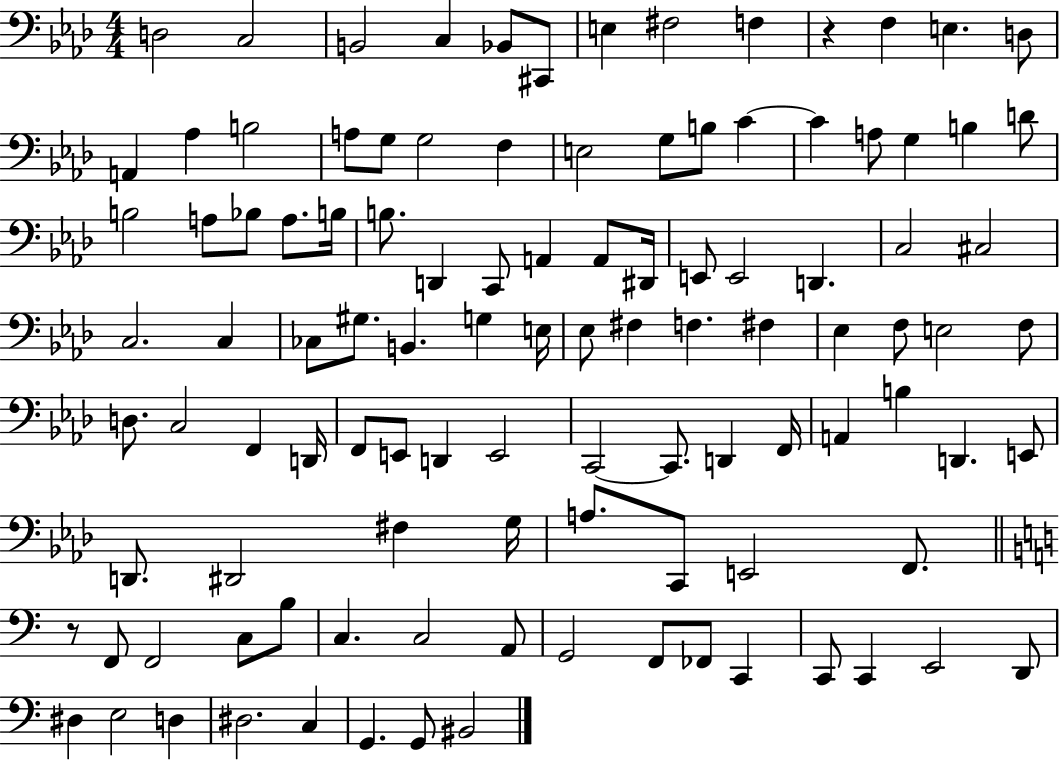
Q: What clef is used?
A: bass